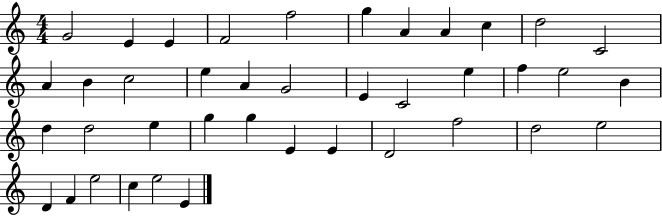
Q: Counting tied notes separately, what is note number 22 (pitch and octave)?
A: E5